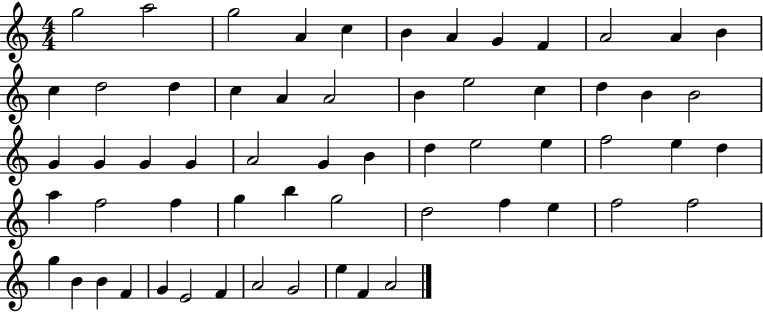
{
  \clef treble
  \numericTimeSignature
  \time 4/4
  \key c \major
  g''2 a''2 | g''2 a'4 c''4 | b'4 a'4 g'4 f'4 | a'2 a'4 b'4 | \break c''4 d''2 d''4 | c''4 a'4 a'2 | b'4 e''2 c''4 | d''4 b'4 b'2 | \break g'4 g'4 g'4 g'4 | a'2 g'4 b'4 | d''4 e''2 e''4 | f''2 e''4 d''4 | \break a''4 f''2 f''4 | g''4 b''4 g''2 | d''2 f''4 e''4 | f''2 f''2 | \break g''4 b'4 b'4 f'4 | g'4 e'2 f'4 | a'2 g'2 | e''4 f'4 a'2 | \break \bar "|."
}